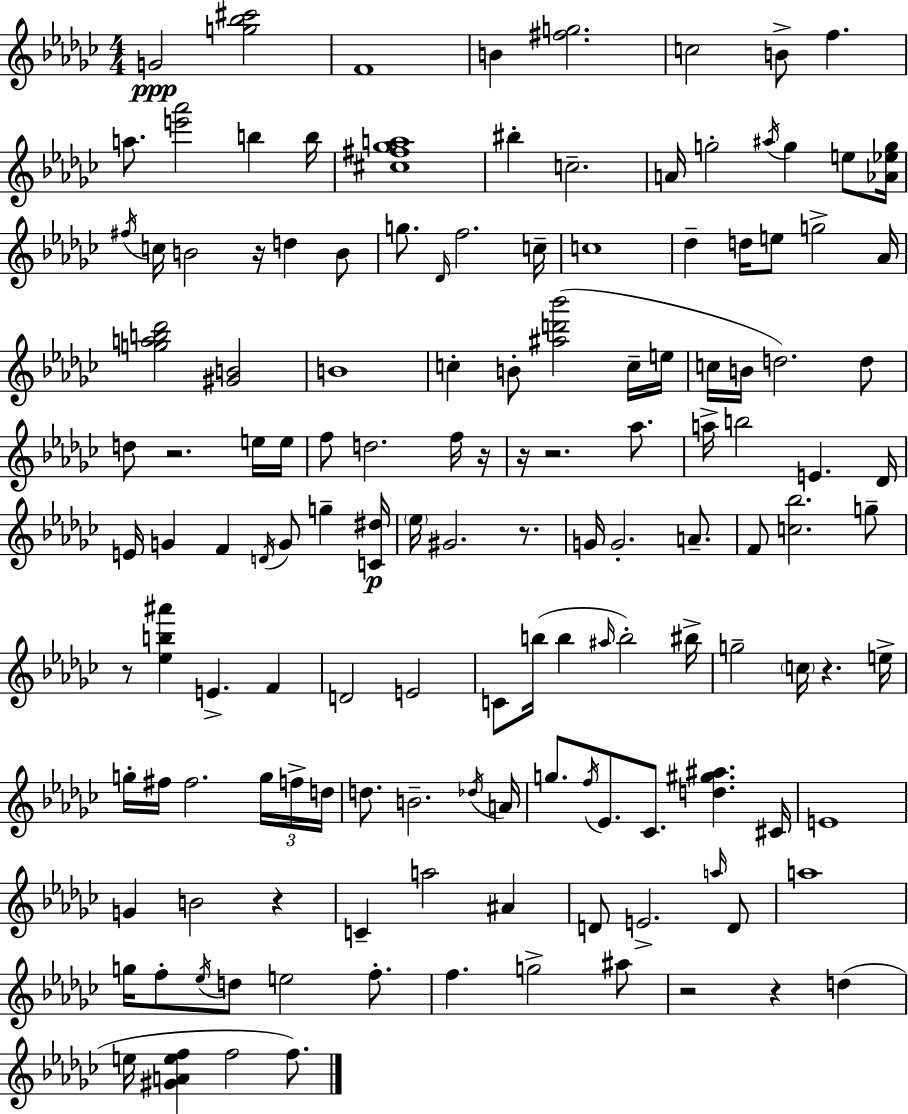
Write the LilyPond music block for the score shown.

{
  \clef treble
  \numericTimeSignature
  \time 4/4
  \key ees \minor
  g'2\ppp <g'' bes'' cis'''>2 | f'1 | b'4 <fis'' g''>2. | c''2 b'8-> f''4. | \break a''8. <e''' aes'''>2 b''4 b''16 | <cis'' fis'' ges'' a''>1 | bis''4-. c''2.-- | a'16 g''2-. \acciaccatura { ais''16 } g''4 e''8 <aes' ees'' g''>16 | \break \acciaccatura { fis''16 } c''16 b'2 r16 d''4 b'8 | g''8. \grace { des'16 } f''2. c''16-- | c''1 | des''4-- d''16 e''8 g''2-> aes'16 | \break <g'' a'' b'' des'''>2 <gis' b'>2 | b'1 | c''4-. b'8-. <ais'' d''' bes'''>2( c''16-- e''16 | c''16 b'16 d''2.) d''8 | \break d''8 r2. e''16 e''16 | f''8 d''2. f''16 r16 | r16 r2. aes''8. | a''16-> b''2 e'4. des'16 | \break e'16 g'4 f'4 \acciaccatura { d'16 } g'8 g''4-- <c' dis''>16\p | \parenthesize ees''16 gis'2. r8. | g'16 g'2.-. a'8.-- | f'8 <c'' bes''>2. g''8-- | \break r8 <ees'' b'' ais'''>4 e'4.-> f'4 | d'2 e'2 | c'8 b''16( b''4 \grace { ais''16 } b''2-.) bis''16-> | g''2-- \parenthesize c''16 r4. e''16-> | \break g''16-. fis''16 fis''2. \tuplet 3/2 { g''16 f''16-> d''16 } | d''8. b'2.-- \acciaccatura { des''16 } a'16 | g''8. \acciaccatura { f''16 } ees'8. ces'8. <d'' gis'' ais''>4. cis'16 | e'1 | \break g'4 b'2 r4 | c'4-- a''2 ais'4 | d'8 e'2.-> \grace { a''16 } d'8 | a''1 | \break g''16 f''8-. \acciaccatura { ees''16 } d''8 e''2 f''8.-. | f''4. g''2-> ais''8 | r2 r4 d''4( | e''16 <gis' a' e'' f''>4 f''2 f''8.) | \break \bar "|."
}